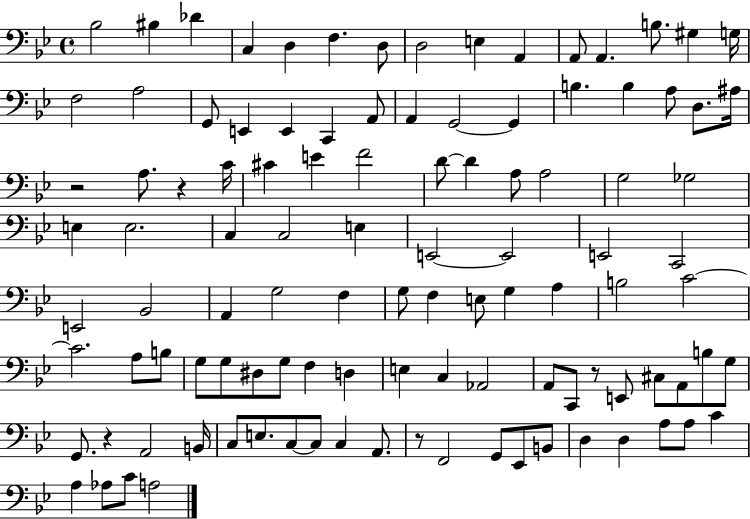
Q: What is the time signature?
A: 4/4